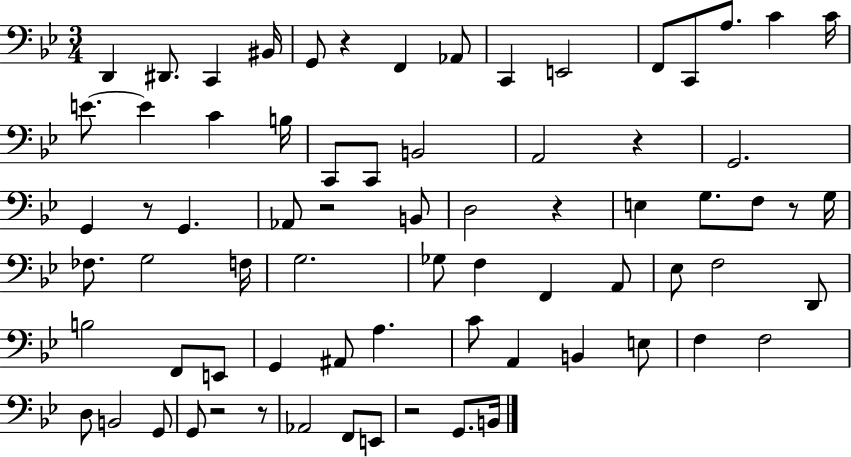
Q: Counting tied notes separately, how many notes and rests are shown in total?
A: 73